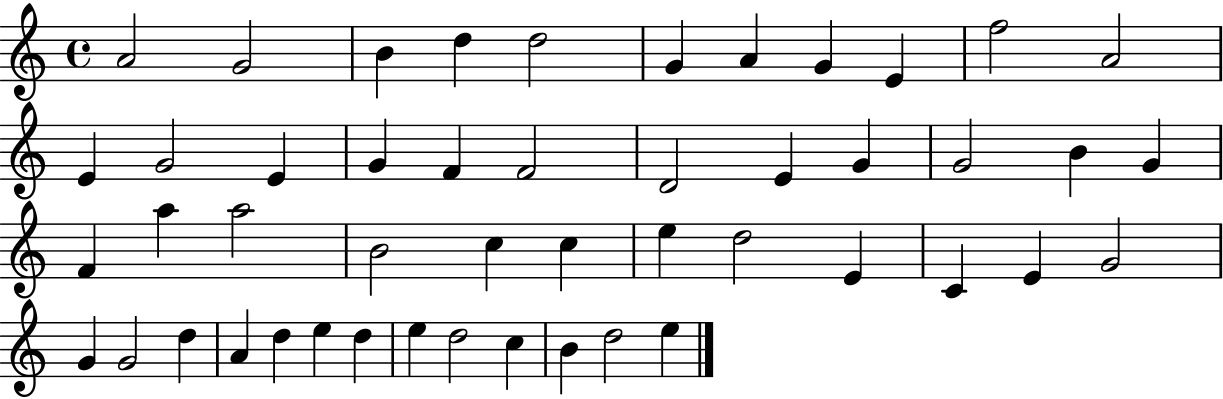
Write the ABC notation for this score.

X:1
T:
M:C
L:1/8
K:C
A4 G4 | B2 d2 d4 | G2 A2 G2 E2 | f4 A4 |
E2 G4 E2 | G2 F2 F4 | D4 E2 G2 | G4 B2 G2 |
F2 a2 a4 | B4 c2 c2 | e2 d4 E2 | C2 E2 G4 |
G2 G4 d2 | A2 d2 e2 d2 | e2 d4 c2 | B2 d4 e2 |]